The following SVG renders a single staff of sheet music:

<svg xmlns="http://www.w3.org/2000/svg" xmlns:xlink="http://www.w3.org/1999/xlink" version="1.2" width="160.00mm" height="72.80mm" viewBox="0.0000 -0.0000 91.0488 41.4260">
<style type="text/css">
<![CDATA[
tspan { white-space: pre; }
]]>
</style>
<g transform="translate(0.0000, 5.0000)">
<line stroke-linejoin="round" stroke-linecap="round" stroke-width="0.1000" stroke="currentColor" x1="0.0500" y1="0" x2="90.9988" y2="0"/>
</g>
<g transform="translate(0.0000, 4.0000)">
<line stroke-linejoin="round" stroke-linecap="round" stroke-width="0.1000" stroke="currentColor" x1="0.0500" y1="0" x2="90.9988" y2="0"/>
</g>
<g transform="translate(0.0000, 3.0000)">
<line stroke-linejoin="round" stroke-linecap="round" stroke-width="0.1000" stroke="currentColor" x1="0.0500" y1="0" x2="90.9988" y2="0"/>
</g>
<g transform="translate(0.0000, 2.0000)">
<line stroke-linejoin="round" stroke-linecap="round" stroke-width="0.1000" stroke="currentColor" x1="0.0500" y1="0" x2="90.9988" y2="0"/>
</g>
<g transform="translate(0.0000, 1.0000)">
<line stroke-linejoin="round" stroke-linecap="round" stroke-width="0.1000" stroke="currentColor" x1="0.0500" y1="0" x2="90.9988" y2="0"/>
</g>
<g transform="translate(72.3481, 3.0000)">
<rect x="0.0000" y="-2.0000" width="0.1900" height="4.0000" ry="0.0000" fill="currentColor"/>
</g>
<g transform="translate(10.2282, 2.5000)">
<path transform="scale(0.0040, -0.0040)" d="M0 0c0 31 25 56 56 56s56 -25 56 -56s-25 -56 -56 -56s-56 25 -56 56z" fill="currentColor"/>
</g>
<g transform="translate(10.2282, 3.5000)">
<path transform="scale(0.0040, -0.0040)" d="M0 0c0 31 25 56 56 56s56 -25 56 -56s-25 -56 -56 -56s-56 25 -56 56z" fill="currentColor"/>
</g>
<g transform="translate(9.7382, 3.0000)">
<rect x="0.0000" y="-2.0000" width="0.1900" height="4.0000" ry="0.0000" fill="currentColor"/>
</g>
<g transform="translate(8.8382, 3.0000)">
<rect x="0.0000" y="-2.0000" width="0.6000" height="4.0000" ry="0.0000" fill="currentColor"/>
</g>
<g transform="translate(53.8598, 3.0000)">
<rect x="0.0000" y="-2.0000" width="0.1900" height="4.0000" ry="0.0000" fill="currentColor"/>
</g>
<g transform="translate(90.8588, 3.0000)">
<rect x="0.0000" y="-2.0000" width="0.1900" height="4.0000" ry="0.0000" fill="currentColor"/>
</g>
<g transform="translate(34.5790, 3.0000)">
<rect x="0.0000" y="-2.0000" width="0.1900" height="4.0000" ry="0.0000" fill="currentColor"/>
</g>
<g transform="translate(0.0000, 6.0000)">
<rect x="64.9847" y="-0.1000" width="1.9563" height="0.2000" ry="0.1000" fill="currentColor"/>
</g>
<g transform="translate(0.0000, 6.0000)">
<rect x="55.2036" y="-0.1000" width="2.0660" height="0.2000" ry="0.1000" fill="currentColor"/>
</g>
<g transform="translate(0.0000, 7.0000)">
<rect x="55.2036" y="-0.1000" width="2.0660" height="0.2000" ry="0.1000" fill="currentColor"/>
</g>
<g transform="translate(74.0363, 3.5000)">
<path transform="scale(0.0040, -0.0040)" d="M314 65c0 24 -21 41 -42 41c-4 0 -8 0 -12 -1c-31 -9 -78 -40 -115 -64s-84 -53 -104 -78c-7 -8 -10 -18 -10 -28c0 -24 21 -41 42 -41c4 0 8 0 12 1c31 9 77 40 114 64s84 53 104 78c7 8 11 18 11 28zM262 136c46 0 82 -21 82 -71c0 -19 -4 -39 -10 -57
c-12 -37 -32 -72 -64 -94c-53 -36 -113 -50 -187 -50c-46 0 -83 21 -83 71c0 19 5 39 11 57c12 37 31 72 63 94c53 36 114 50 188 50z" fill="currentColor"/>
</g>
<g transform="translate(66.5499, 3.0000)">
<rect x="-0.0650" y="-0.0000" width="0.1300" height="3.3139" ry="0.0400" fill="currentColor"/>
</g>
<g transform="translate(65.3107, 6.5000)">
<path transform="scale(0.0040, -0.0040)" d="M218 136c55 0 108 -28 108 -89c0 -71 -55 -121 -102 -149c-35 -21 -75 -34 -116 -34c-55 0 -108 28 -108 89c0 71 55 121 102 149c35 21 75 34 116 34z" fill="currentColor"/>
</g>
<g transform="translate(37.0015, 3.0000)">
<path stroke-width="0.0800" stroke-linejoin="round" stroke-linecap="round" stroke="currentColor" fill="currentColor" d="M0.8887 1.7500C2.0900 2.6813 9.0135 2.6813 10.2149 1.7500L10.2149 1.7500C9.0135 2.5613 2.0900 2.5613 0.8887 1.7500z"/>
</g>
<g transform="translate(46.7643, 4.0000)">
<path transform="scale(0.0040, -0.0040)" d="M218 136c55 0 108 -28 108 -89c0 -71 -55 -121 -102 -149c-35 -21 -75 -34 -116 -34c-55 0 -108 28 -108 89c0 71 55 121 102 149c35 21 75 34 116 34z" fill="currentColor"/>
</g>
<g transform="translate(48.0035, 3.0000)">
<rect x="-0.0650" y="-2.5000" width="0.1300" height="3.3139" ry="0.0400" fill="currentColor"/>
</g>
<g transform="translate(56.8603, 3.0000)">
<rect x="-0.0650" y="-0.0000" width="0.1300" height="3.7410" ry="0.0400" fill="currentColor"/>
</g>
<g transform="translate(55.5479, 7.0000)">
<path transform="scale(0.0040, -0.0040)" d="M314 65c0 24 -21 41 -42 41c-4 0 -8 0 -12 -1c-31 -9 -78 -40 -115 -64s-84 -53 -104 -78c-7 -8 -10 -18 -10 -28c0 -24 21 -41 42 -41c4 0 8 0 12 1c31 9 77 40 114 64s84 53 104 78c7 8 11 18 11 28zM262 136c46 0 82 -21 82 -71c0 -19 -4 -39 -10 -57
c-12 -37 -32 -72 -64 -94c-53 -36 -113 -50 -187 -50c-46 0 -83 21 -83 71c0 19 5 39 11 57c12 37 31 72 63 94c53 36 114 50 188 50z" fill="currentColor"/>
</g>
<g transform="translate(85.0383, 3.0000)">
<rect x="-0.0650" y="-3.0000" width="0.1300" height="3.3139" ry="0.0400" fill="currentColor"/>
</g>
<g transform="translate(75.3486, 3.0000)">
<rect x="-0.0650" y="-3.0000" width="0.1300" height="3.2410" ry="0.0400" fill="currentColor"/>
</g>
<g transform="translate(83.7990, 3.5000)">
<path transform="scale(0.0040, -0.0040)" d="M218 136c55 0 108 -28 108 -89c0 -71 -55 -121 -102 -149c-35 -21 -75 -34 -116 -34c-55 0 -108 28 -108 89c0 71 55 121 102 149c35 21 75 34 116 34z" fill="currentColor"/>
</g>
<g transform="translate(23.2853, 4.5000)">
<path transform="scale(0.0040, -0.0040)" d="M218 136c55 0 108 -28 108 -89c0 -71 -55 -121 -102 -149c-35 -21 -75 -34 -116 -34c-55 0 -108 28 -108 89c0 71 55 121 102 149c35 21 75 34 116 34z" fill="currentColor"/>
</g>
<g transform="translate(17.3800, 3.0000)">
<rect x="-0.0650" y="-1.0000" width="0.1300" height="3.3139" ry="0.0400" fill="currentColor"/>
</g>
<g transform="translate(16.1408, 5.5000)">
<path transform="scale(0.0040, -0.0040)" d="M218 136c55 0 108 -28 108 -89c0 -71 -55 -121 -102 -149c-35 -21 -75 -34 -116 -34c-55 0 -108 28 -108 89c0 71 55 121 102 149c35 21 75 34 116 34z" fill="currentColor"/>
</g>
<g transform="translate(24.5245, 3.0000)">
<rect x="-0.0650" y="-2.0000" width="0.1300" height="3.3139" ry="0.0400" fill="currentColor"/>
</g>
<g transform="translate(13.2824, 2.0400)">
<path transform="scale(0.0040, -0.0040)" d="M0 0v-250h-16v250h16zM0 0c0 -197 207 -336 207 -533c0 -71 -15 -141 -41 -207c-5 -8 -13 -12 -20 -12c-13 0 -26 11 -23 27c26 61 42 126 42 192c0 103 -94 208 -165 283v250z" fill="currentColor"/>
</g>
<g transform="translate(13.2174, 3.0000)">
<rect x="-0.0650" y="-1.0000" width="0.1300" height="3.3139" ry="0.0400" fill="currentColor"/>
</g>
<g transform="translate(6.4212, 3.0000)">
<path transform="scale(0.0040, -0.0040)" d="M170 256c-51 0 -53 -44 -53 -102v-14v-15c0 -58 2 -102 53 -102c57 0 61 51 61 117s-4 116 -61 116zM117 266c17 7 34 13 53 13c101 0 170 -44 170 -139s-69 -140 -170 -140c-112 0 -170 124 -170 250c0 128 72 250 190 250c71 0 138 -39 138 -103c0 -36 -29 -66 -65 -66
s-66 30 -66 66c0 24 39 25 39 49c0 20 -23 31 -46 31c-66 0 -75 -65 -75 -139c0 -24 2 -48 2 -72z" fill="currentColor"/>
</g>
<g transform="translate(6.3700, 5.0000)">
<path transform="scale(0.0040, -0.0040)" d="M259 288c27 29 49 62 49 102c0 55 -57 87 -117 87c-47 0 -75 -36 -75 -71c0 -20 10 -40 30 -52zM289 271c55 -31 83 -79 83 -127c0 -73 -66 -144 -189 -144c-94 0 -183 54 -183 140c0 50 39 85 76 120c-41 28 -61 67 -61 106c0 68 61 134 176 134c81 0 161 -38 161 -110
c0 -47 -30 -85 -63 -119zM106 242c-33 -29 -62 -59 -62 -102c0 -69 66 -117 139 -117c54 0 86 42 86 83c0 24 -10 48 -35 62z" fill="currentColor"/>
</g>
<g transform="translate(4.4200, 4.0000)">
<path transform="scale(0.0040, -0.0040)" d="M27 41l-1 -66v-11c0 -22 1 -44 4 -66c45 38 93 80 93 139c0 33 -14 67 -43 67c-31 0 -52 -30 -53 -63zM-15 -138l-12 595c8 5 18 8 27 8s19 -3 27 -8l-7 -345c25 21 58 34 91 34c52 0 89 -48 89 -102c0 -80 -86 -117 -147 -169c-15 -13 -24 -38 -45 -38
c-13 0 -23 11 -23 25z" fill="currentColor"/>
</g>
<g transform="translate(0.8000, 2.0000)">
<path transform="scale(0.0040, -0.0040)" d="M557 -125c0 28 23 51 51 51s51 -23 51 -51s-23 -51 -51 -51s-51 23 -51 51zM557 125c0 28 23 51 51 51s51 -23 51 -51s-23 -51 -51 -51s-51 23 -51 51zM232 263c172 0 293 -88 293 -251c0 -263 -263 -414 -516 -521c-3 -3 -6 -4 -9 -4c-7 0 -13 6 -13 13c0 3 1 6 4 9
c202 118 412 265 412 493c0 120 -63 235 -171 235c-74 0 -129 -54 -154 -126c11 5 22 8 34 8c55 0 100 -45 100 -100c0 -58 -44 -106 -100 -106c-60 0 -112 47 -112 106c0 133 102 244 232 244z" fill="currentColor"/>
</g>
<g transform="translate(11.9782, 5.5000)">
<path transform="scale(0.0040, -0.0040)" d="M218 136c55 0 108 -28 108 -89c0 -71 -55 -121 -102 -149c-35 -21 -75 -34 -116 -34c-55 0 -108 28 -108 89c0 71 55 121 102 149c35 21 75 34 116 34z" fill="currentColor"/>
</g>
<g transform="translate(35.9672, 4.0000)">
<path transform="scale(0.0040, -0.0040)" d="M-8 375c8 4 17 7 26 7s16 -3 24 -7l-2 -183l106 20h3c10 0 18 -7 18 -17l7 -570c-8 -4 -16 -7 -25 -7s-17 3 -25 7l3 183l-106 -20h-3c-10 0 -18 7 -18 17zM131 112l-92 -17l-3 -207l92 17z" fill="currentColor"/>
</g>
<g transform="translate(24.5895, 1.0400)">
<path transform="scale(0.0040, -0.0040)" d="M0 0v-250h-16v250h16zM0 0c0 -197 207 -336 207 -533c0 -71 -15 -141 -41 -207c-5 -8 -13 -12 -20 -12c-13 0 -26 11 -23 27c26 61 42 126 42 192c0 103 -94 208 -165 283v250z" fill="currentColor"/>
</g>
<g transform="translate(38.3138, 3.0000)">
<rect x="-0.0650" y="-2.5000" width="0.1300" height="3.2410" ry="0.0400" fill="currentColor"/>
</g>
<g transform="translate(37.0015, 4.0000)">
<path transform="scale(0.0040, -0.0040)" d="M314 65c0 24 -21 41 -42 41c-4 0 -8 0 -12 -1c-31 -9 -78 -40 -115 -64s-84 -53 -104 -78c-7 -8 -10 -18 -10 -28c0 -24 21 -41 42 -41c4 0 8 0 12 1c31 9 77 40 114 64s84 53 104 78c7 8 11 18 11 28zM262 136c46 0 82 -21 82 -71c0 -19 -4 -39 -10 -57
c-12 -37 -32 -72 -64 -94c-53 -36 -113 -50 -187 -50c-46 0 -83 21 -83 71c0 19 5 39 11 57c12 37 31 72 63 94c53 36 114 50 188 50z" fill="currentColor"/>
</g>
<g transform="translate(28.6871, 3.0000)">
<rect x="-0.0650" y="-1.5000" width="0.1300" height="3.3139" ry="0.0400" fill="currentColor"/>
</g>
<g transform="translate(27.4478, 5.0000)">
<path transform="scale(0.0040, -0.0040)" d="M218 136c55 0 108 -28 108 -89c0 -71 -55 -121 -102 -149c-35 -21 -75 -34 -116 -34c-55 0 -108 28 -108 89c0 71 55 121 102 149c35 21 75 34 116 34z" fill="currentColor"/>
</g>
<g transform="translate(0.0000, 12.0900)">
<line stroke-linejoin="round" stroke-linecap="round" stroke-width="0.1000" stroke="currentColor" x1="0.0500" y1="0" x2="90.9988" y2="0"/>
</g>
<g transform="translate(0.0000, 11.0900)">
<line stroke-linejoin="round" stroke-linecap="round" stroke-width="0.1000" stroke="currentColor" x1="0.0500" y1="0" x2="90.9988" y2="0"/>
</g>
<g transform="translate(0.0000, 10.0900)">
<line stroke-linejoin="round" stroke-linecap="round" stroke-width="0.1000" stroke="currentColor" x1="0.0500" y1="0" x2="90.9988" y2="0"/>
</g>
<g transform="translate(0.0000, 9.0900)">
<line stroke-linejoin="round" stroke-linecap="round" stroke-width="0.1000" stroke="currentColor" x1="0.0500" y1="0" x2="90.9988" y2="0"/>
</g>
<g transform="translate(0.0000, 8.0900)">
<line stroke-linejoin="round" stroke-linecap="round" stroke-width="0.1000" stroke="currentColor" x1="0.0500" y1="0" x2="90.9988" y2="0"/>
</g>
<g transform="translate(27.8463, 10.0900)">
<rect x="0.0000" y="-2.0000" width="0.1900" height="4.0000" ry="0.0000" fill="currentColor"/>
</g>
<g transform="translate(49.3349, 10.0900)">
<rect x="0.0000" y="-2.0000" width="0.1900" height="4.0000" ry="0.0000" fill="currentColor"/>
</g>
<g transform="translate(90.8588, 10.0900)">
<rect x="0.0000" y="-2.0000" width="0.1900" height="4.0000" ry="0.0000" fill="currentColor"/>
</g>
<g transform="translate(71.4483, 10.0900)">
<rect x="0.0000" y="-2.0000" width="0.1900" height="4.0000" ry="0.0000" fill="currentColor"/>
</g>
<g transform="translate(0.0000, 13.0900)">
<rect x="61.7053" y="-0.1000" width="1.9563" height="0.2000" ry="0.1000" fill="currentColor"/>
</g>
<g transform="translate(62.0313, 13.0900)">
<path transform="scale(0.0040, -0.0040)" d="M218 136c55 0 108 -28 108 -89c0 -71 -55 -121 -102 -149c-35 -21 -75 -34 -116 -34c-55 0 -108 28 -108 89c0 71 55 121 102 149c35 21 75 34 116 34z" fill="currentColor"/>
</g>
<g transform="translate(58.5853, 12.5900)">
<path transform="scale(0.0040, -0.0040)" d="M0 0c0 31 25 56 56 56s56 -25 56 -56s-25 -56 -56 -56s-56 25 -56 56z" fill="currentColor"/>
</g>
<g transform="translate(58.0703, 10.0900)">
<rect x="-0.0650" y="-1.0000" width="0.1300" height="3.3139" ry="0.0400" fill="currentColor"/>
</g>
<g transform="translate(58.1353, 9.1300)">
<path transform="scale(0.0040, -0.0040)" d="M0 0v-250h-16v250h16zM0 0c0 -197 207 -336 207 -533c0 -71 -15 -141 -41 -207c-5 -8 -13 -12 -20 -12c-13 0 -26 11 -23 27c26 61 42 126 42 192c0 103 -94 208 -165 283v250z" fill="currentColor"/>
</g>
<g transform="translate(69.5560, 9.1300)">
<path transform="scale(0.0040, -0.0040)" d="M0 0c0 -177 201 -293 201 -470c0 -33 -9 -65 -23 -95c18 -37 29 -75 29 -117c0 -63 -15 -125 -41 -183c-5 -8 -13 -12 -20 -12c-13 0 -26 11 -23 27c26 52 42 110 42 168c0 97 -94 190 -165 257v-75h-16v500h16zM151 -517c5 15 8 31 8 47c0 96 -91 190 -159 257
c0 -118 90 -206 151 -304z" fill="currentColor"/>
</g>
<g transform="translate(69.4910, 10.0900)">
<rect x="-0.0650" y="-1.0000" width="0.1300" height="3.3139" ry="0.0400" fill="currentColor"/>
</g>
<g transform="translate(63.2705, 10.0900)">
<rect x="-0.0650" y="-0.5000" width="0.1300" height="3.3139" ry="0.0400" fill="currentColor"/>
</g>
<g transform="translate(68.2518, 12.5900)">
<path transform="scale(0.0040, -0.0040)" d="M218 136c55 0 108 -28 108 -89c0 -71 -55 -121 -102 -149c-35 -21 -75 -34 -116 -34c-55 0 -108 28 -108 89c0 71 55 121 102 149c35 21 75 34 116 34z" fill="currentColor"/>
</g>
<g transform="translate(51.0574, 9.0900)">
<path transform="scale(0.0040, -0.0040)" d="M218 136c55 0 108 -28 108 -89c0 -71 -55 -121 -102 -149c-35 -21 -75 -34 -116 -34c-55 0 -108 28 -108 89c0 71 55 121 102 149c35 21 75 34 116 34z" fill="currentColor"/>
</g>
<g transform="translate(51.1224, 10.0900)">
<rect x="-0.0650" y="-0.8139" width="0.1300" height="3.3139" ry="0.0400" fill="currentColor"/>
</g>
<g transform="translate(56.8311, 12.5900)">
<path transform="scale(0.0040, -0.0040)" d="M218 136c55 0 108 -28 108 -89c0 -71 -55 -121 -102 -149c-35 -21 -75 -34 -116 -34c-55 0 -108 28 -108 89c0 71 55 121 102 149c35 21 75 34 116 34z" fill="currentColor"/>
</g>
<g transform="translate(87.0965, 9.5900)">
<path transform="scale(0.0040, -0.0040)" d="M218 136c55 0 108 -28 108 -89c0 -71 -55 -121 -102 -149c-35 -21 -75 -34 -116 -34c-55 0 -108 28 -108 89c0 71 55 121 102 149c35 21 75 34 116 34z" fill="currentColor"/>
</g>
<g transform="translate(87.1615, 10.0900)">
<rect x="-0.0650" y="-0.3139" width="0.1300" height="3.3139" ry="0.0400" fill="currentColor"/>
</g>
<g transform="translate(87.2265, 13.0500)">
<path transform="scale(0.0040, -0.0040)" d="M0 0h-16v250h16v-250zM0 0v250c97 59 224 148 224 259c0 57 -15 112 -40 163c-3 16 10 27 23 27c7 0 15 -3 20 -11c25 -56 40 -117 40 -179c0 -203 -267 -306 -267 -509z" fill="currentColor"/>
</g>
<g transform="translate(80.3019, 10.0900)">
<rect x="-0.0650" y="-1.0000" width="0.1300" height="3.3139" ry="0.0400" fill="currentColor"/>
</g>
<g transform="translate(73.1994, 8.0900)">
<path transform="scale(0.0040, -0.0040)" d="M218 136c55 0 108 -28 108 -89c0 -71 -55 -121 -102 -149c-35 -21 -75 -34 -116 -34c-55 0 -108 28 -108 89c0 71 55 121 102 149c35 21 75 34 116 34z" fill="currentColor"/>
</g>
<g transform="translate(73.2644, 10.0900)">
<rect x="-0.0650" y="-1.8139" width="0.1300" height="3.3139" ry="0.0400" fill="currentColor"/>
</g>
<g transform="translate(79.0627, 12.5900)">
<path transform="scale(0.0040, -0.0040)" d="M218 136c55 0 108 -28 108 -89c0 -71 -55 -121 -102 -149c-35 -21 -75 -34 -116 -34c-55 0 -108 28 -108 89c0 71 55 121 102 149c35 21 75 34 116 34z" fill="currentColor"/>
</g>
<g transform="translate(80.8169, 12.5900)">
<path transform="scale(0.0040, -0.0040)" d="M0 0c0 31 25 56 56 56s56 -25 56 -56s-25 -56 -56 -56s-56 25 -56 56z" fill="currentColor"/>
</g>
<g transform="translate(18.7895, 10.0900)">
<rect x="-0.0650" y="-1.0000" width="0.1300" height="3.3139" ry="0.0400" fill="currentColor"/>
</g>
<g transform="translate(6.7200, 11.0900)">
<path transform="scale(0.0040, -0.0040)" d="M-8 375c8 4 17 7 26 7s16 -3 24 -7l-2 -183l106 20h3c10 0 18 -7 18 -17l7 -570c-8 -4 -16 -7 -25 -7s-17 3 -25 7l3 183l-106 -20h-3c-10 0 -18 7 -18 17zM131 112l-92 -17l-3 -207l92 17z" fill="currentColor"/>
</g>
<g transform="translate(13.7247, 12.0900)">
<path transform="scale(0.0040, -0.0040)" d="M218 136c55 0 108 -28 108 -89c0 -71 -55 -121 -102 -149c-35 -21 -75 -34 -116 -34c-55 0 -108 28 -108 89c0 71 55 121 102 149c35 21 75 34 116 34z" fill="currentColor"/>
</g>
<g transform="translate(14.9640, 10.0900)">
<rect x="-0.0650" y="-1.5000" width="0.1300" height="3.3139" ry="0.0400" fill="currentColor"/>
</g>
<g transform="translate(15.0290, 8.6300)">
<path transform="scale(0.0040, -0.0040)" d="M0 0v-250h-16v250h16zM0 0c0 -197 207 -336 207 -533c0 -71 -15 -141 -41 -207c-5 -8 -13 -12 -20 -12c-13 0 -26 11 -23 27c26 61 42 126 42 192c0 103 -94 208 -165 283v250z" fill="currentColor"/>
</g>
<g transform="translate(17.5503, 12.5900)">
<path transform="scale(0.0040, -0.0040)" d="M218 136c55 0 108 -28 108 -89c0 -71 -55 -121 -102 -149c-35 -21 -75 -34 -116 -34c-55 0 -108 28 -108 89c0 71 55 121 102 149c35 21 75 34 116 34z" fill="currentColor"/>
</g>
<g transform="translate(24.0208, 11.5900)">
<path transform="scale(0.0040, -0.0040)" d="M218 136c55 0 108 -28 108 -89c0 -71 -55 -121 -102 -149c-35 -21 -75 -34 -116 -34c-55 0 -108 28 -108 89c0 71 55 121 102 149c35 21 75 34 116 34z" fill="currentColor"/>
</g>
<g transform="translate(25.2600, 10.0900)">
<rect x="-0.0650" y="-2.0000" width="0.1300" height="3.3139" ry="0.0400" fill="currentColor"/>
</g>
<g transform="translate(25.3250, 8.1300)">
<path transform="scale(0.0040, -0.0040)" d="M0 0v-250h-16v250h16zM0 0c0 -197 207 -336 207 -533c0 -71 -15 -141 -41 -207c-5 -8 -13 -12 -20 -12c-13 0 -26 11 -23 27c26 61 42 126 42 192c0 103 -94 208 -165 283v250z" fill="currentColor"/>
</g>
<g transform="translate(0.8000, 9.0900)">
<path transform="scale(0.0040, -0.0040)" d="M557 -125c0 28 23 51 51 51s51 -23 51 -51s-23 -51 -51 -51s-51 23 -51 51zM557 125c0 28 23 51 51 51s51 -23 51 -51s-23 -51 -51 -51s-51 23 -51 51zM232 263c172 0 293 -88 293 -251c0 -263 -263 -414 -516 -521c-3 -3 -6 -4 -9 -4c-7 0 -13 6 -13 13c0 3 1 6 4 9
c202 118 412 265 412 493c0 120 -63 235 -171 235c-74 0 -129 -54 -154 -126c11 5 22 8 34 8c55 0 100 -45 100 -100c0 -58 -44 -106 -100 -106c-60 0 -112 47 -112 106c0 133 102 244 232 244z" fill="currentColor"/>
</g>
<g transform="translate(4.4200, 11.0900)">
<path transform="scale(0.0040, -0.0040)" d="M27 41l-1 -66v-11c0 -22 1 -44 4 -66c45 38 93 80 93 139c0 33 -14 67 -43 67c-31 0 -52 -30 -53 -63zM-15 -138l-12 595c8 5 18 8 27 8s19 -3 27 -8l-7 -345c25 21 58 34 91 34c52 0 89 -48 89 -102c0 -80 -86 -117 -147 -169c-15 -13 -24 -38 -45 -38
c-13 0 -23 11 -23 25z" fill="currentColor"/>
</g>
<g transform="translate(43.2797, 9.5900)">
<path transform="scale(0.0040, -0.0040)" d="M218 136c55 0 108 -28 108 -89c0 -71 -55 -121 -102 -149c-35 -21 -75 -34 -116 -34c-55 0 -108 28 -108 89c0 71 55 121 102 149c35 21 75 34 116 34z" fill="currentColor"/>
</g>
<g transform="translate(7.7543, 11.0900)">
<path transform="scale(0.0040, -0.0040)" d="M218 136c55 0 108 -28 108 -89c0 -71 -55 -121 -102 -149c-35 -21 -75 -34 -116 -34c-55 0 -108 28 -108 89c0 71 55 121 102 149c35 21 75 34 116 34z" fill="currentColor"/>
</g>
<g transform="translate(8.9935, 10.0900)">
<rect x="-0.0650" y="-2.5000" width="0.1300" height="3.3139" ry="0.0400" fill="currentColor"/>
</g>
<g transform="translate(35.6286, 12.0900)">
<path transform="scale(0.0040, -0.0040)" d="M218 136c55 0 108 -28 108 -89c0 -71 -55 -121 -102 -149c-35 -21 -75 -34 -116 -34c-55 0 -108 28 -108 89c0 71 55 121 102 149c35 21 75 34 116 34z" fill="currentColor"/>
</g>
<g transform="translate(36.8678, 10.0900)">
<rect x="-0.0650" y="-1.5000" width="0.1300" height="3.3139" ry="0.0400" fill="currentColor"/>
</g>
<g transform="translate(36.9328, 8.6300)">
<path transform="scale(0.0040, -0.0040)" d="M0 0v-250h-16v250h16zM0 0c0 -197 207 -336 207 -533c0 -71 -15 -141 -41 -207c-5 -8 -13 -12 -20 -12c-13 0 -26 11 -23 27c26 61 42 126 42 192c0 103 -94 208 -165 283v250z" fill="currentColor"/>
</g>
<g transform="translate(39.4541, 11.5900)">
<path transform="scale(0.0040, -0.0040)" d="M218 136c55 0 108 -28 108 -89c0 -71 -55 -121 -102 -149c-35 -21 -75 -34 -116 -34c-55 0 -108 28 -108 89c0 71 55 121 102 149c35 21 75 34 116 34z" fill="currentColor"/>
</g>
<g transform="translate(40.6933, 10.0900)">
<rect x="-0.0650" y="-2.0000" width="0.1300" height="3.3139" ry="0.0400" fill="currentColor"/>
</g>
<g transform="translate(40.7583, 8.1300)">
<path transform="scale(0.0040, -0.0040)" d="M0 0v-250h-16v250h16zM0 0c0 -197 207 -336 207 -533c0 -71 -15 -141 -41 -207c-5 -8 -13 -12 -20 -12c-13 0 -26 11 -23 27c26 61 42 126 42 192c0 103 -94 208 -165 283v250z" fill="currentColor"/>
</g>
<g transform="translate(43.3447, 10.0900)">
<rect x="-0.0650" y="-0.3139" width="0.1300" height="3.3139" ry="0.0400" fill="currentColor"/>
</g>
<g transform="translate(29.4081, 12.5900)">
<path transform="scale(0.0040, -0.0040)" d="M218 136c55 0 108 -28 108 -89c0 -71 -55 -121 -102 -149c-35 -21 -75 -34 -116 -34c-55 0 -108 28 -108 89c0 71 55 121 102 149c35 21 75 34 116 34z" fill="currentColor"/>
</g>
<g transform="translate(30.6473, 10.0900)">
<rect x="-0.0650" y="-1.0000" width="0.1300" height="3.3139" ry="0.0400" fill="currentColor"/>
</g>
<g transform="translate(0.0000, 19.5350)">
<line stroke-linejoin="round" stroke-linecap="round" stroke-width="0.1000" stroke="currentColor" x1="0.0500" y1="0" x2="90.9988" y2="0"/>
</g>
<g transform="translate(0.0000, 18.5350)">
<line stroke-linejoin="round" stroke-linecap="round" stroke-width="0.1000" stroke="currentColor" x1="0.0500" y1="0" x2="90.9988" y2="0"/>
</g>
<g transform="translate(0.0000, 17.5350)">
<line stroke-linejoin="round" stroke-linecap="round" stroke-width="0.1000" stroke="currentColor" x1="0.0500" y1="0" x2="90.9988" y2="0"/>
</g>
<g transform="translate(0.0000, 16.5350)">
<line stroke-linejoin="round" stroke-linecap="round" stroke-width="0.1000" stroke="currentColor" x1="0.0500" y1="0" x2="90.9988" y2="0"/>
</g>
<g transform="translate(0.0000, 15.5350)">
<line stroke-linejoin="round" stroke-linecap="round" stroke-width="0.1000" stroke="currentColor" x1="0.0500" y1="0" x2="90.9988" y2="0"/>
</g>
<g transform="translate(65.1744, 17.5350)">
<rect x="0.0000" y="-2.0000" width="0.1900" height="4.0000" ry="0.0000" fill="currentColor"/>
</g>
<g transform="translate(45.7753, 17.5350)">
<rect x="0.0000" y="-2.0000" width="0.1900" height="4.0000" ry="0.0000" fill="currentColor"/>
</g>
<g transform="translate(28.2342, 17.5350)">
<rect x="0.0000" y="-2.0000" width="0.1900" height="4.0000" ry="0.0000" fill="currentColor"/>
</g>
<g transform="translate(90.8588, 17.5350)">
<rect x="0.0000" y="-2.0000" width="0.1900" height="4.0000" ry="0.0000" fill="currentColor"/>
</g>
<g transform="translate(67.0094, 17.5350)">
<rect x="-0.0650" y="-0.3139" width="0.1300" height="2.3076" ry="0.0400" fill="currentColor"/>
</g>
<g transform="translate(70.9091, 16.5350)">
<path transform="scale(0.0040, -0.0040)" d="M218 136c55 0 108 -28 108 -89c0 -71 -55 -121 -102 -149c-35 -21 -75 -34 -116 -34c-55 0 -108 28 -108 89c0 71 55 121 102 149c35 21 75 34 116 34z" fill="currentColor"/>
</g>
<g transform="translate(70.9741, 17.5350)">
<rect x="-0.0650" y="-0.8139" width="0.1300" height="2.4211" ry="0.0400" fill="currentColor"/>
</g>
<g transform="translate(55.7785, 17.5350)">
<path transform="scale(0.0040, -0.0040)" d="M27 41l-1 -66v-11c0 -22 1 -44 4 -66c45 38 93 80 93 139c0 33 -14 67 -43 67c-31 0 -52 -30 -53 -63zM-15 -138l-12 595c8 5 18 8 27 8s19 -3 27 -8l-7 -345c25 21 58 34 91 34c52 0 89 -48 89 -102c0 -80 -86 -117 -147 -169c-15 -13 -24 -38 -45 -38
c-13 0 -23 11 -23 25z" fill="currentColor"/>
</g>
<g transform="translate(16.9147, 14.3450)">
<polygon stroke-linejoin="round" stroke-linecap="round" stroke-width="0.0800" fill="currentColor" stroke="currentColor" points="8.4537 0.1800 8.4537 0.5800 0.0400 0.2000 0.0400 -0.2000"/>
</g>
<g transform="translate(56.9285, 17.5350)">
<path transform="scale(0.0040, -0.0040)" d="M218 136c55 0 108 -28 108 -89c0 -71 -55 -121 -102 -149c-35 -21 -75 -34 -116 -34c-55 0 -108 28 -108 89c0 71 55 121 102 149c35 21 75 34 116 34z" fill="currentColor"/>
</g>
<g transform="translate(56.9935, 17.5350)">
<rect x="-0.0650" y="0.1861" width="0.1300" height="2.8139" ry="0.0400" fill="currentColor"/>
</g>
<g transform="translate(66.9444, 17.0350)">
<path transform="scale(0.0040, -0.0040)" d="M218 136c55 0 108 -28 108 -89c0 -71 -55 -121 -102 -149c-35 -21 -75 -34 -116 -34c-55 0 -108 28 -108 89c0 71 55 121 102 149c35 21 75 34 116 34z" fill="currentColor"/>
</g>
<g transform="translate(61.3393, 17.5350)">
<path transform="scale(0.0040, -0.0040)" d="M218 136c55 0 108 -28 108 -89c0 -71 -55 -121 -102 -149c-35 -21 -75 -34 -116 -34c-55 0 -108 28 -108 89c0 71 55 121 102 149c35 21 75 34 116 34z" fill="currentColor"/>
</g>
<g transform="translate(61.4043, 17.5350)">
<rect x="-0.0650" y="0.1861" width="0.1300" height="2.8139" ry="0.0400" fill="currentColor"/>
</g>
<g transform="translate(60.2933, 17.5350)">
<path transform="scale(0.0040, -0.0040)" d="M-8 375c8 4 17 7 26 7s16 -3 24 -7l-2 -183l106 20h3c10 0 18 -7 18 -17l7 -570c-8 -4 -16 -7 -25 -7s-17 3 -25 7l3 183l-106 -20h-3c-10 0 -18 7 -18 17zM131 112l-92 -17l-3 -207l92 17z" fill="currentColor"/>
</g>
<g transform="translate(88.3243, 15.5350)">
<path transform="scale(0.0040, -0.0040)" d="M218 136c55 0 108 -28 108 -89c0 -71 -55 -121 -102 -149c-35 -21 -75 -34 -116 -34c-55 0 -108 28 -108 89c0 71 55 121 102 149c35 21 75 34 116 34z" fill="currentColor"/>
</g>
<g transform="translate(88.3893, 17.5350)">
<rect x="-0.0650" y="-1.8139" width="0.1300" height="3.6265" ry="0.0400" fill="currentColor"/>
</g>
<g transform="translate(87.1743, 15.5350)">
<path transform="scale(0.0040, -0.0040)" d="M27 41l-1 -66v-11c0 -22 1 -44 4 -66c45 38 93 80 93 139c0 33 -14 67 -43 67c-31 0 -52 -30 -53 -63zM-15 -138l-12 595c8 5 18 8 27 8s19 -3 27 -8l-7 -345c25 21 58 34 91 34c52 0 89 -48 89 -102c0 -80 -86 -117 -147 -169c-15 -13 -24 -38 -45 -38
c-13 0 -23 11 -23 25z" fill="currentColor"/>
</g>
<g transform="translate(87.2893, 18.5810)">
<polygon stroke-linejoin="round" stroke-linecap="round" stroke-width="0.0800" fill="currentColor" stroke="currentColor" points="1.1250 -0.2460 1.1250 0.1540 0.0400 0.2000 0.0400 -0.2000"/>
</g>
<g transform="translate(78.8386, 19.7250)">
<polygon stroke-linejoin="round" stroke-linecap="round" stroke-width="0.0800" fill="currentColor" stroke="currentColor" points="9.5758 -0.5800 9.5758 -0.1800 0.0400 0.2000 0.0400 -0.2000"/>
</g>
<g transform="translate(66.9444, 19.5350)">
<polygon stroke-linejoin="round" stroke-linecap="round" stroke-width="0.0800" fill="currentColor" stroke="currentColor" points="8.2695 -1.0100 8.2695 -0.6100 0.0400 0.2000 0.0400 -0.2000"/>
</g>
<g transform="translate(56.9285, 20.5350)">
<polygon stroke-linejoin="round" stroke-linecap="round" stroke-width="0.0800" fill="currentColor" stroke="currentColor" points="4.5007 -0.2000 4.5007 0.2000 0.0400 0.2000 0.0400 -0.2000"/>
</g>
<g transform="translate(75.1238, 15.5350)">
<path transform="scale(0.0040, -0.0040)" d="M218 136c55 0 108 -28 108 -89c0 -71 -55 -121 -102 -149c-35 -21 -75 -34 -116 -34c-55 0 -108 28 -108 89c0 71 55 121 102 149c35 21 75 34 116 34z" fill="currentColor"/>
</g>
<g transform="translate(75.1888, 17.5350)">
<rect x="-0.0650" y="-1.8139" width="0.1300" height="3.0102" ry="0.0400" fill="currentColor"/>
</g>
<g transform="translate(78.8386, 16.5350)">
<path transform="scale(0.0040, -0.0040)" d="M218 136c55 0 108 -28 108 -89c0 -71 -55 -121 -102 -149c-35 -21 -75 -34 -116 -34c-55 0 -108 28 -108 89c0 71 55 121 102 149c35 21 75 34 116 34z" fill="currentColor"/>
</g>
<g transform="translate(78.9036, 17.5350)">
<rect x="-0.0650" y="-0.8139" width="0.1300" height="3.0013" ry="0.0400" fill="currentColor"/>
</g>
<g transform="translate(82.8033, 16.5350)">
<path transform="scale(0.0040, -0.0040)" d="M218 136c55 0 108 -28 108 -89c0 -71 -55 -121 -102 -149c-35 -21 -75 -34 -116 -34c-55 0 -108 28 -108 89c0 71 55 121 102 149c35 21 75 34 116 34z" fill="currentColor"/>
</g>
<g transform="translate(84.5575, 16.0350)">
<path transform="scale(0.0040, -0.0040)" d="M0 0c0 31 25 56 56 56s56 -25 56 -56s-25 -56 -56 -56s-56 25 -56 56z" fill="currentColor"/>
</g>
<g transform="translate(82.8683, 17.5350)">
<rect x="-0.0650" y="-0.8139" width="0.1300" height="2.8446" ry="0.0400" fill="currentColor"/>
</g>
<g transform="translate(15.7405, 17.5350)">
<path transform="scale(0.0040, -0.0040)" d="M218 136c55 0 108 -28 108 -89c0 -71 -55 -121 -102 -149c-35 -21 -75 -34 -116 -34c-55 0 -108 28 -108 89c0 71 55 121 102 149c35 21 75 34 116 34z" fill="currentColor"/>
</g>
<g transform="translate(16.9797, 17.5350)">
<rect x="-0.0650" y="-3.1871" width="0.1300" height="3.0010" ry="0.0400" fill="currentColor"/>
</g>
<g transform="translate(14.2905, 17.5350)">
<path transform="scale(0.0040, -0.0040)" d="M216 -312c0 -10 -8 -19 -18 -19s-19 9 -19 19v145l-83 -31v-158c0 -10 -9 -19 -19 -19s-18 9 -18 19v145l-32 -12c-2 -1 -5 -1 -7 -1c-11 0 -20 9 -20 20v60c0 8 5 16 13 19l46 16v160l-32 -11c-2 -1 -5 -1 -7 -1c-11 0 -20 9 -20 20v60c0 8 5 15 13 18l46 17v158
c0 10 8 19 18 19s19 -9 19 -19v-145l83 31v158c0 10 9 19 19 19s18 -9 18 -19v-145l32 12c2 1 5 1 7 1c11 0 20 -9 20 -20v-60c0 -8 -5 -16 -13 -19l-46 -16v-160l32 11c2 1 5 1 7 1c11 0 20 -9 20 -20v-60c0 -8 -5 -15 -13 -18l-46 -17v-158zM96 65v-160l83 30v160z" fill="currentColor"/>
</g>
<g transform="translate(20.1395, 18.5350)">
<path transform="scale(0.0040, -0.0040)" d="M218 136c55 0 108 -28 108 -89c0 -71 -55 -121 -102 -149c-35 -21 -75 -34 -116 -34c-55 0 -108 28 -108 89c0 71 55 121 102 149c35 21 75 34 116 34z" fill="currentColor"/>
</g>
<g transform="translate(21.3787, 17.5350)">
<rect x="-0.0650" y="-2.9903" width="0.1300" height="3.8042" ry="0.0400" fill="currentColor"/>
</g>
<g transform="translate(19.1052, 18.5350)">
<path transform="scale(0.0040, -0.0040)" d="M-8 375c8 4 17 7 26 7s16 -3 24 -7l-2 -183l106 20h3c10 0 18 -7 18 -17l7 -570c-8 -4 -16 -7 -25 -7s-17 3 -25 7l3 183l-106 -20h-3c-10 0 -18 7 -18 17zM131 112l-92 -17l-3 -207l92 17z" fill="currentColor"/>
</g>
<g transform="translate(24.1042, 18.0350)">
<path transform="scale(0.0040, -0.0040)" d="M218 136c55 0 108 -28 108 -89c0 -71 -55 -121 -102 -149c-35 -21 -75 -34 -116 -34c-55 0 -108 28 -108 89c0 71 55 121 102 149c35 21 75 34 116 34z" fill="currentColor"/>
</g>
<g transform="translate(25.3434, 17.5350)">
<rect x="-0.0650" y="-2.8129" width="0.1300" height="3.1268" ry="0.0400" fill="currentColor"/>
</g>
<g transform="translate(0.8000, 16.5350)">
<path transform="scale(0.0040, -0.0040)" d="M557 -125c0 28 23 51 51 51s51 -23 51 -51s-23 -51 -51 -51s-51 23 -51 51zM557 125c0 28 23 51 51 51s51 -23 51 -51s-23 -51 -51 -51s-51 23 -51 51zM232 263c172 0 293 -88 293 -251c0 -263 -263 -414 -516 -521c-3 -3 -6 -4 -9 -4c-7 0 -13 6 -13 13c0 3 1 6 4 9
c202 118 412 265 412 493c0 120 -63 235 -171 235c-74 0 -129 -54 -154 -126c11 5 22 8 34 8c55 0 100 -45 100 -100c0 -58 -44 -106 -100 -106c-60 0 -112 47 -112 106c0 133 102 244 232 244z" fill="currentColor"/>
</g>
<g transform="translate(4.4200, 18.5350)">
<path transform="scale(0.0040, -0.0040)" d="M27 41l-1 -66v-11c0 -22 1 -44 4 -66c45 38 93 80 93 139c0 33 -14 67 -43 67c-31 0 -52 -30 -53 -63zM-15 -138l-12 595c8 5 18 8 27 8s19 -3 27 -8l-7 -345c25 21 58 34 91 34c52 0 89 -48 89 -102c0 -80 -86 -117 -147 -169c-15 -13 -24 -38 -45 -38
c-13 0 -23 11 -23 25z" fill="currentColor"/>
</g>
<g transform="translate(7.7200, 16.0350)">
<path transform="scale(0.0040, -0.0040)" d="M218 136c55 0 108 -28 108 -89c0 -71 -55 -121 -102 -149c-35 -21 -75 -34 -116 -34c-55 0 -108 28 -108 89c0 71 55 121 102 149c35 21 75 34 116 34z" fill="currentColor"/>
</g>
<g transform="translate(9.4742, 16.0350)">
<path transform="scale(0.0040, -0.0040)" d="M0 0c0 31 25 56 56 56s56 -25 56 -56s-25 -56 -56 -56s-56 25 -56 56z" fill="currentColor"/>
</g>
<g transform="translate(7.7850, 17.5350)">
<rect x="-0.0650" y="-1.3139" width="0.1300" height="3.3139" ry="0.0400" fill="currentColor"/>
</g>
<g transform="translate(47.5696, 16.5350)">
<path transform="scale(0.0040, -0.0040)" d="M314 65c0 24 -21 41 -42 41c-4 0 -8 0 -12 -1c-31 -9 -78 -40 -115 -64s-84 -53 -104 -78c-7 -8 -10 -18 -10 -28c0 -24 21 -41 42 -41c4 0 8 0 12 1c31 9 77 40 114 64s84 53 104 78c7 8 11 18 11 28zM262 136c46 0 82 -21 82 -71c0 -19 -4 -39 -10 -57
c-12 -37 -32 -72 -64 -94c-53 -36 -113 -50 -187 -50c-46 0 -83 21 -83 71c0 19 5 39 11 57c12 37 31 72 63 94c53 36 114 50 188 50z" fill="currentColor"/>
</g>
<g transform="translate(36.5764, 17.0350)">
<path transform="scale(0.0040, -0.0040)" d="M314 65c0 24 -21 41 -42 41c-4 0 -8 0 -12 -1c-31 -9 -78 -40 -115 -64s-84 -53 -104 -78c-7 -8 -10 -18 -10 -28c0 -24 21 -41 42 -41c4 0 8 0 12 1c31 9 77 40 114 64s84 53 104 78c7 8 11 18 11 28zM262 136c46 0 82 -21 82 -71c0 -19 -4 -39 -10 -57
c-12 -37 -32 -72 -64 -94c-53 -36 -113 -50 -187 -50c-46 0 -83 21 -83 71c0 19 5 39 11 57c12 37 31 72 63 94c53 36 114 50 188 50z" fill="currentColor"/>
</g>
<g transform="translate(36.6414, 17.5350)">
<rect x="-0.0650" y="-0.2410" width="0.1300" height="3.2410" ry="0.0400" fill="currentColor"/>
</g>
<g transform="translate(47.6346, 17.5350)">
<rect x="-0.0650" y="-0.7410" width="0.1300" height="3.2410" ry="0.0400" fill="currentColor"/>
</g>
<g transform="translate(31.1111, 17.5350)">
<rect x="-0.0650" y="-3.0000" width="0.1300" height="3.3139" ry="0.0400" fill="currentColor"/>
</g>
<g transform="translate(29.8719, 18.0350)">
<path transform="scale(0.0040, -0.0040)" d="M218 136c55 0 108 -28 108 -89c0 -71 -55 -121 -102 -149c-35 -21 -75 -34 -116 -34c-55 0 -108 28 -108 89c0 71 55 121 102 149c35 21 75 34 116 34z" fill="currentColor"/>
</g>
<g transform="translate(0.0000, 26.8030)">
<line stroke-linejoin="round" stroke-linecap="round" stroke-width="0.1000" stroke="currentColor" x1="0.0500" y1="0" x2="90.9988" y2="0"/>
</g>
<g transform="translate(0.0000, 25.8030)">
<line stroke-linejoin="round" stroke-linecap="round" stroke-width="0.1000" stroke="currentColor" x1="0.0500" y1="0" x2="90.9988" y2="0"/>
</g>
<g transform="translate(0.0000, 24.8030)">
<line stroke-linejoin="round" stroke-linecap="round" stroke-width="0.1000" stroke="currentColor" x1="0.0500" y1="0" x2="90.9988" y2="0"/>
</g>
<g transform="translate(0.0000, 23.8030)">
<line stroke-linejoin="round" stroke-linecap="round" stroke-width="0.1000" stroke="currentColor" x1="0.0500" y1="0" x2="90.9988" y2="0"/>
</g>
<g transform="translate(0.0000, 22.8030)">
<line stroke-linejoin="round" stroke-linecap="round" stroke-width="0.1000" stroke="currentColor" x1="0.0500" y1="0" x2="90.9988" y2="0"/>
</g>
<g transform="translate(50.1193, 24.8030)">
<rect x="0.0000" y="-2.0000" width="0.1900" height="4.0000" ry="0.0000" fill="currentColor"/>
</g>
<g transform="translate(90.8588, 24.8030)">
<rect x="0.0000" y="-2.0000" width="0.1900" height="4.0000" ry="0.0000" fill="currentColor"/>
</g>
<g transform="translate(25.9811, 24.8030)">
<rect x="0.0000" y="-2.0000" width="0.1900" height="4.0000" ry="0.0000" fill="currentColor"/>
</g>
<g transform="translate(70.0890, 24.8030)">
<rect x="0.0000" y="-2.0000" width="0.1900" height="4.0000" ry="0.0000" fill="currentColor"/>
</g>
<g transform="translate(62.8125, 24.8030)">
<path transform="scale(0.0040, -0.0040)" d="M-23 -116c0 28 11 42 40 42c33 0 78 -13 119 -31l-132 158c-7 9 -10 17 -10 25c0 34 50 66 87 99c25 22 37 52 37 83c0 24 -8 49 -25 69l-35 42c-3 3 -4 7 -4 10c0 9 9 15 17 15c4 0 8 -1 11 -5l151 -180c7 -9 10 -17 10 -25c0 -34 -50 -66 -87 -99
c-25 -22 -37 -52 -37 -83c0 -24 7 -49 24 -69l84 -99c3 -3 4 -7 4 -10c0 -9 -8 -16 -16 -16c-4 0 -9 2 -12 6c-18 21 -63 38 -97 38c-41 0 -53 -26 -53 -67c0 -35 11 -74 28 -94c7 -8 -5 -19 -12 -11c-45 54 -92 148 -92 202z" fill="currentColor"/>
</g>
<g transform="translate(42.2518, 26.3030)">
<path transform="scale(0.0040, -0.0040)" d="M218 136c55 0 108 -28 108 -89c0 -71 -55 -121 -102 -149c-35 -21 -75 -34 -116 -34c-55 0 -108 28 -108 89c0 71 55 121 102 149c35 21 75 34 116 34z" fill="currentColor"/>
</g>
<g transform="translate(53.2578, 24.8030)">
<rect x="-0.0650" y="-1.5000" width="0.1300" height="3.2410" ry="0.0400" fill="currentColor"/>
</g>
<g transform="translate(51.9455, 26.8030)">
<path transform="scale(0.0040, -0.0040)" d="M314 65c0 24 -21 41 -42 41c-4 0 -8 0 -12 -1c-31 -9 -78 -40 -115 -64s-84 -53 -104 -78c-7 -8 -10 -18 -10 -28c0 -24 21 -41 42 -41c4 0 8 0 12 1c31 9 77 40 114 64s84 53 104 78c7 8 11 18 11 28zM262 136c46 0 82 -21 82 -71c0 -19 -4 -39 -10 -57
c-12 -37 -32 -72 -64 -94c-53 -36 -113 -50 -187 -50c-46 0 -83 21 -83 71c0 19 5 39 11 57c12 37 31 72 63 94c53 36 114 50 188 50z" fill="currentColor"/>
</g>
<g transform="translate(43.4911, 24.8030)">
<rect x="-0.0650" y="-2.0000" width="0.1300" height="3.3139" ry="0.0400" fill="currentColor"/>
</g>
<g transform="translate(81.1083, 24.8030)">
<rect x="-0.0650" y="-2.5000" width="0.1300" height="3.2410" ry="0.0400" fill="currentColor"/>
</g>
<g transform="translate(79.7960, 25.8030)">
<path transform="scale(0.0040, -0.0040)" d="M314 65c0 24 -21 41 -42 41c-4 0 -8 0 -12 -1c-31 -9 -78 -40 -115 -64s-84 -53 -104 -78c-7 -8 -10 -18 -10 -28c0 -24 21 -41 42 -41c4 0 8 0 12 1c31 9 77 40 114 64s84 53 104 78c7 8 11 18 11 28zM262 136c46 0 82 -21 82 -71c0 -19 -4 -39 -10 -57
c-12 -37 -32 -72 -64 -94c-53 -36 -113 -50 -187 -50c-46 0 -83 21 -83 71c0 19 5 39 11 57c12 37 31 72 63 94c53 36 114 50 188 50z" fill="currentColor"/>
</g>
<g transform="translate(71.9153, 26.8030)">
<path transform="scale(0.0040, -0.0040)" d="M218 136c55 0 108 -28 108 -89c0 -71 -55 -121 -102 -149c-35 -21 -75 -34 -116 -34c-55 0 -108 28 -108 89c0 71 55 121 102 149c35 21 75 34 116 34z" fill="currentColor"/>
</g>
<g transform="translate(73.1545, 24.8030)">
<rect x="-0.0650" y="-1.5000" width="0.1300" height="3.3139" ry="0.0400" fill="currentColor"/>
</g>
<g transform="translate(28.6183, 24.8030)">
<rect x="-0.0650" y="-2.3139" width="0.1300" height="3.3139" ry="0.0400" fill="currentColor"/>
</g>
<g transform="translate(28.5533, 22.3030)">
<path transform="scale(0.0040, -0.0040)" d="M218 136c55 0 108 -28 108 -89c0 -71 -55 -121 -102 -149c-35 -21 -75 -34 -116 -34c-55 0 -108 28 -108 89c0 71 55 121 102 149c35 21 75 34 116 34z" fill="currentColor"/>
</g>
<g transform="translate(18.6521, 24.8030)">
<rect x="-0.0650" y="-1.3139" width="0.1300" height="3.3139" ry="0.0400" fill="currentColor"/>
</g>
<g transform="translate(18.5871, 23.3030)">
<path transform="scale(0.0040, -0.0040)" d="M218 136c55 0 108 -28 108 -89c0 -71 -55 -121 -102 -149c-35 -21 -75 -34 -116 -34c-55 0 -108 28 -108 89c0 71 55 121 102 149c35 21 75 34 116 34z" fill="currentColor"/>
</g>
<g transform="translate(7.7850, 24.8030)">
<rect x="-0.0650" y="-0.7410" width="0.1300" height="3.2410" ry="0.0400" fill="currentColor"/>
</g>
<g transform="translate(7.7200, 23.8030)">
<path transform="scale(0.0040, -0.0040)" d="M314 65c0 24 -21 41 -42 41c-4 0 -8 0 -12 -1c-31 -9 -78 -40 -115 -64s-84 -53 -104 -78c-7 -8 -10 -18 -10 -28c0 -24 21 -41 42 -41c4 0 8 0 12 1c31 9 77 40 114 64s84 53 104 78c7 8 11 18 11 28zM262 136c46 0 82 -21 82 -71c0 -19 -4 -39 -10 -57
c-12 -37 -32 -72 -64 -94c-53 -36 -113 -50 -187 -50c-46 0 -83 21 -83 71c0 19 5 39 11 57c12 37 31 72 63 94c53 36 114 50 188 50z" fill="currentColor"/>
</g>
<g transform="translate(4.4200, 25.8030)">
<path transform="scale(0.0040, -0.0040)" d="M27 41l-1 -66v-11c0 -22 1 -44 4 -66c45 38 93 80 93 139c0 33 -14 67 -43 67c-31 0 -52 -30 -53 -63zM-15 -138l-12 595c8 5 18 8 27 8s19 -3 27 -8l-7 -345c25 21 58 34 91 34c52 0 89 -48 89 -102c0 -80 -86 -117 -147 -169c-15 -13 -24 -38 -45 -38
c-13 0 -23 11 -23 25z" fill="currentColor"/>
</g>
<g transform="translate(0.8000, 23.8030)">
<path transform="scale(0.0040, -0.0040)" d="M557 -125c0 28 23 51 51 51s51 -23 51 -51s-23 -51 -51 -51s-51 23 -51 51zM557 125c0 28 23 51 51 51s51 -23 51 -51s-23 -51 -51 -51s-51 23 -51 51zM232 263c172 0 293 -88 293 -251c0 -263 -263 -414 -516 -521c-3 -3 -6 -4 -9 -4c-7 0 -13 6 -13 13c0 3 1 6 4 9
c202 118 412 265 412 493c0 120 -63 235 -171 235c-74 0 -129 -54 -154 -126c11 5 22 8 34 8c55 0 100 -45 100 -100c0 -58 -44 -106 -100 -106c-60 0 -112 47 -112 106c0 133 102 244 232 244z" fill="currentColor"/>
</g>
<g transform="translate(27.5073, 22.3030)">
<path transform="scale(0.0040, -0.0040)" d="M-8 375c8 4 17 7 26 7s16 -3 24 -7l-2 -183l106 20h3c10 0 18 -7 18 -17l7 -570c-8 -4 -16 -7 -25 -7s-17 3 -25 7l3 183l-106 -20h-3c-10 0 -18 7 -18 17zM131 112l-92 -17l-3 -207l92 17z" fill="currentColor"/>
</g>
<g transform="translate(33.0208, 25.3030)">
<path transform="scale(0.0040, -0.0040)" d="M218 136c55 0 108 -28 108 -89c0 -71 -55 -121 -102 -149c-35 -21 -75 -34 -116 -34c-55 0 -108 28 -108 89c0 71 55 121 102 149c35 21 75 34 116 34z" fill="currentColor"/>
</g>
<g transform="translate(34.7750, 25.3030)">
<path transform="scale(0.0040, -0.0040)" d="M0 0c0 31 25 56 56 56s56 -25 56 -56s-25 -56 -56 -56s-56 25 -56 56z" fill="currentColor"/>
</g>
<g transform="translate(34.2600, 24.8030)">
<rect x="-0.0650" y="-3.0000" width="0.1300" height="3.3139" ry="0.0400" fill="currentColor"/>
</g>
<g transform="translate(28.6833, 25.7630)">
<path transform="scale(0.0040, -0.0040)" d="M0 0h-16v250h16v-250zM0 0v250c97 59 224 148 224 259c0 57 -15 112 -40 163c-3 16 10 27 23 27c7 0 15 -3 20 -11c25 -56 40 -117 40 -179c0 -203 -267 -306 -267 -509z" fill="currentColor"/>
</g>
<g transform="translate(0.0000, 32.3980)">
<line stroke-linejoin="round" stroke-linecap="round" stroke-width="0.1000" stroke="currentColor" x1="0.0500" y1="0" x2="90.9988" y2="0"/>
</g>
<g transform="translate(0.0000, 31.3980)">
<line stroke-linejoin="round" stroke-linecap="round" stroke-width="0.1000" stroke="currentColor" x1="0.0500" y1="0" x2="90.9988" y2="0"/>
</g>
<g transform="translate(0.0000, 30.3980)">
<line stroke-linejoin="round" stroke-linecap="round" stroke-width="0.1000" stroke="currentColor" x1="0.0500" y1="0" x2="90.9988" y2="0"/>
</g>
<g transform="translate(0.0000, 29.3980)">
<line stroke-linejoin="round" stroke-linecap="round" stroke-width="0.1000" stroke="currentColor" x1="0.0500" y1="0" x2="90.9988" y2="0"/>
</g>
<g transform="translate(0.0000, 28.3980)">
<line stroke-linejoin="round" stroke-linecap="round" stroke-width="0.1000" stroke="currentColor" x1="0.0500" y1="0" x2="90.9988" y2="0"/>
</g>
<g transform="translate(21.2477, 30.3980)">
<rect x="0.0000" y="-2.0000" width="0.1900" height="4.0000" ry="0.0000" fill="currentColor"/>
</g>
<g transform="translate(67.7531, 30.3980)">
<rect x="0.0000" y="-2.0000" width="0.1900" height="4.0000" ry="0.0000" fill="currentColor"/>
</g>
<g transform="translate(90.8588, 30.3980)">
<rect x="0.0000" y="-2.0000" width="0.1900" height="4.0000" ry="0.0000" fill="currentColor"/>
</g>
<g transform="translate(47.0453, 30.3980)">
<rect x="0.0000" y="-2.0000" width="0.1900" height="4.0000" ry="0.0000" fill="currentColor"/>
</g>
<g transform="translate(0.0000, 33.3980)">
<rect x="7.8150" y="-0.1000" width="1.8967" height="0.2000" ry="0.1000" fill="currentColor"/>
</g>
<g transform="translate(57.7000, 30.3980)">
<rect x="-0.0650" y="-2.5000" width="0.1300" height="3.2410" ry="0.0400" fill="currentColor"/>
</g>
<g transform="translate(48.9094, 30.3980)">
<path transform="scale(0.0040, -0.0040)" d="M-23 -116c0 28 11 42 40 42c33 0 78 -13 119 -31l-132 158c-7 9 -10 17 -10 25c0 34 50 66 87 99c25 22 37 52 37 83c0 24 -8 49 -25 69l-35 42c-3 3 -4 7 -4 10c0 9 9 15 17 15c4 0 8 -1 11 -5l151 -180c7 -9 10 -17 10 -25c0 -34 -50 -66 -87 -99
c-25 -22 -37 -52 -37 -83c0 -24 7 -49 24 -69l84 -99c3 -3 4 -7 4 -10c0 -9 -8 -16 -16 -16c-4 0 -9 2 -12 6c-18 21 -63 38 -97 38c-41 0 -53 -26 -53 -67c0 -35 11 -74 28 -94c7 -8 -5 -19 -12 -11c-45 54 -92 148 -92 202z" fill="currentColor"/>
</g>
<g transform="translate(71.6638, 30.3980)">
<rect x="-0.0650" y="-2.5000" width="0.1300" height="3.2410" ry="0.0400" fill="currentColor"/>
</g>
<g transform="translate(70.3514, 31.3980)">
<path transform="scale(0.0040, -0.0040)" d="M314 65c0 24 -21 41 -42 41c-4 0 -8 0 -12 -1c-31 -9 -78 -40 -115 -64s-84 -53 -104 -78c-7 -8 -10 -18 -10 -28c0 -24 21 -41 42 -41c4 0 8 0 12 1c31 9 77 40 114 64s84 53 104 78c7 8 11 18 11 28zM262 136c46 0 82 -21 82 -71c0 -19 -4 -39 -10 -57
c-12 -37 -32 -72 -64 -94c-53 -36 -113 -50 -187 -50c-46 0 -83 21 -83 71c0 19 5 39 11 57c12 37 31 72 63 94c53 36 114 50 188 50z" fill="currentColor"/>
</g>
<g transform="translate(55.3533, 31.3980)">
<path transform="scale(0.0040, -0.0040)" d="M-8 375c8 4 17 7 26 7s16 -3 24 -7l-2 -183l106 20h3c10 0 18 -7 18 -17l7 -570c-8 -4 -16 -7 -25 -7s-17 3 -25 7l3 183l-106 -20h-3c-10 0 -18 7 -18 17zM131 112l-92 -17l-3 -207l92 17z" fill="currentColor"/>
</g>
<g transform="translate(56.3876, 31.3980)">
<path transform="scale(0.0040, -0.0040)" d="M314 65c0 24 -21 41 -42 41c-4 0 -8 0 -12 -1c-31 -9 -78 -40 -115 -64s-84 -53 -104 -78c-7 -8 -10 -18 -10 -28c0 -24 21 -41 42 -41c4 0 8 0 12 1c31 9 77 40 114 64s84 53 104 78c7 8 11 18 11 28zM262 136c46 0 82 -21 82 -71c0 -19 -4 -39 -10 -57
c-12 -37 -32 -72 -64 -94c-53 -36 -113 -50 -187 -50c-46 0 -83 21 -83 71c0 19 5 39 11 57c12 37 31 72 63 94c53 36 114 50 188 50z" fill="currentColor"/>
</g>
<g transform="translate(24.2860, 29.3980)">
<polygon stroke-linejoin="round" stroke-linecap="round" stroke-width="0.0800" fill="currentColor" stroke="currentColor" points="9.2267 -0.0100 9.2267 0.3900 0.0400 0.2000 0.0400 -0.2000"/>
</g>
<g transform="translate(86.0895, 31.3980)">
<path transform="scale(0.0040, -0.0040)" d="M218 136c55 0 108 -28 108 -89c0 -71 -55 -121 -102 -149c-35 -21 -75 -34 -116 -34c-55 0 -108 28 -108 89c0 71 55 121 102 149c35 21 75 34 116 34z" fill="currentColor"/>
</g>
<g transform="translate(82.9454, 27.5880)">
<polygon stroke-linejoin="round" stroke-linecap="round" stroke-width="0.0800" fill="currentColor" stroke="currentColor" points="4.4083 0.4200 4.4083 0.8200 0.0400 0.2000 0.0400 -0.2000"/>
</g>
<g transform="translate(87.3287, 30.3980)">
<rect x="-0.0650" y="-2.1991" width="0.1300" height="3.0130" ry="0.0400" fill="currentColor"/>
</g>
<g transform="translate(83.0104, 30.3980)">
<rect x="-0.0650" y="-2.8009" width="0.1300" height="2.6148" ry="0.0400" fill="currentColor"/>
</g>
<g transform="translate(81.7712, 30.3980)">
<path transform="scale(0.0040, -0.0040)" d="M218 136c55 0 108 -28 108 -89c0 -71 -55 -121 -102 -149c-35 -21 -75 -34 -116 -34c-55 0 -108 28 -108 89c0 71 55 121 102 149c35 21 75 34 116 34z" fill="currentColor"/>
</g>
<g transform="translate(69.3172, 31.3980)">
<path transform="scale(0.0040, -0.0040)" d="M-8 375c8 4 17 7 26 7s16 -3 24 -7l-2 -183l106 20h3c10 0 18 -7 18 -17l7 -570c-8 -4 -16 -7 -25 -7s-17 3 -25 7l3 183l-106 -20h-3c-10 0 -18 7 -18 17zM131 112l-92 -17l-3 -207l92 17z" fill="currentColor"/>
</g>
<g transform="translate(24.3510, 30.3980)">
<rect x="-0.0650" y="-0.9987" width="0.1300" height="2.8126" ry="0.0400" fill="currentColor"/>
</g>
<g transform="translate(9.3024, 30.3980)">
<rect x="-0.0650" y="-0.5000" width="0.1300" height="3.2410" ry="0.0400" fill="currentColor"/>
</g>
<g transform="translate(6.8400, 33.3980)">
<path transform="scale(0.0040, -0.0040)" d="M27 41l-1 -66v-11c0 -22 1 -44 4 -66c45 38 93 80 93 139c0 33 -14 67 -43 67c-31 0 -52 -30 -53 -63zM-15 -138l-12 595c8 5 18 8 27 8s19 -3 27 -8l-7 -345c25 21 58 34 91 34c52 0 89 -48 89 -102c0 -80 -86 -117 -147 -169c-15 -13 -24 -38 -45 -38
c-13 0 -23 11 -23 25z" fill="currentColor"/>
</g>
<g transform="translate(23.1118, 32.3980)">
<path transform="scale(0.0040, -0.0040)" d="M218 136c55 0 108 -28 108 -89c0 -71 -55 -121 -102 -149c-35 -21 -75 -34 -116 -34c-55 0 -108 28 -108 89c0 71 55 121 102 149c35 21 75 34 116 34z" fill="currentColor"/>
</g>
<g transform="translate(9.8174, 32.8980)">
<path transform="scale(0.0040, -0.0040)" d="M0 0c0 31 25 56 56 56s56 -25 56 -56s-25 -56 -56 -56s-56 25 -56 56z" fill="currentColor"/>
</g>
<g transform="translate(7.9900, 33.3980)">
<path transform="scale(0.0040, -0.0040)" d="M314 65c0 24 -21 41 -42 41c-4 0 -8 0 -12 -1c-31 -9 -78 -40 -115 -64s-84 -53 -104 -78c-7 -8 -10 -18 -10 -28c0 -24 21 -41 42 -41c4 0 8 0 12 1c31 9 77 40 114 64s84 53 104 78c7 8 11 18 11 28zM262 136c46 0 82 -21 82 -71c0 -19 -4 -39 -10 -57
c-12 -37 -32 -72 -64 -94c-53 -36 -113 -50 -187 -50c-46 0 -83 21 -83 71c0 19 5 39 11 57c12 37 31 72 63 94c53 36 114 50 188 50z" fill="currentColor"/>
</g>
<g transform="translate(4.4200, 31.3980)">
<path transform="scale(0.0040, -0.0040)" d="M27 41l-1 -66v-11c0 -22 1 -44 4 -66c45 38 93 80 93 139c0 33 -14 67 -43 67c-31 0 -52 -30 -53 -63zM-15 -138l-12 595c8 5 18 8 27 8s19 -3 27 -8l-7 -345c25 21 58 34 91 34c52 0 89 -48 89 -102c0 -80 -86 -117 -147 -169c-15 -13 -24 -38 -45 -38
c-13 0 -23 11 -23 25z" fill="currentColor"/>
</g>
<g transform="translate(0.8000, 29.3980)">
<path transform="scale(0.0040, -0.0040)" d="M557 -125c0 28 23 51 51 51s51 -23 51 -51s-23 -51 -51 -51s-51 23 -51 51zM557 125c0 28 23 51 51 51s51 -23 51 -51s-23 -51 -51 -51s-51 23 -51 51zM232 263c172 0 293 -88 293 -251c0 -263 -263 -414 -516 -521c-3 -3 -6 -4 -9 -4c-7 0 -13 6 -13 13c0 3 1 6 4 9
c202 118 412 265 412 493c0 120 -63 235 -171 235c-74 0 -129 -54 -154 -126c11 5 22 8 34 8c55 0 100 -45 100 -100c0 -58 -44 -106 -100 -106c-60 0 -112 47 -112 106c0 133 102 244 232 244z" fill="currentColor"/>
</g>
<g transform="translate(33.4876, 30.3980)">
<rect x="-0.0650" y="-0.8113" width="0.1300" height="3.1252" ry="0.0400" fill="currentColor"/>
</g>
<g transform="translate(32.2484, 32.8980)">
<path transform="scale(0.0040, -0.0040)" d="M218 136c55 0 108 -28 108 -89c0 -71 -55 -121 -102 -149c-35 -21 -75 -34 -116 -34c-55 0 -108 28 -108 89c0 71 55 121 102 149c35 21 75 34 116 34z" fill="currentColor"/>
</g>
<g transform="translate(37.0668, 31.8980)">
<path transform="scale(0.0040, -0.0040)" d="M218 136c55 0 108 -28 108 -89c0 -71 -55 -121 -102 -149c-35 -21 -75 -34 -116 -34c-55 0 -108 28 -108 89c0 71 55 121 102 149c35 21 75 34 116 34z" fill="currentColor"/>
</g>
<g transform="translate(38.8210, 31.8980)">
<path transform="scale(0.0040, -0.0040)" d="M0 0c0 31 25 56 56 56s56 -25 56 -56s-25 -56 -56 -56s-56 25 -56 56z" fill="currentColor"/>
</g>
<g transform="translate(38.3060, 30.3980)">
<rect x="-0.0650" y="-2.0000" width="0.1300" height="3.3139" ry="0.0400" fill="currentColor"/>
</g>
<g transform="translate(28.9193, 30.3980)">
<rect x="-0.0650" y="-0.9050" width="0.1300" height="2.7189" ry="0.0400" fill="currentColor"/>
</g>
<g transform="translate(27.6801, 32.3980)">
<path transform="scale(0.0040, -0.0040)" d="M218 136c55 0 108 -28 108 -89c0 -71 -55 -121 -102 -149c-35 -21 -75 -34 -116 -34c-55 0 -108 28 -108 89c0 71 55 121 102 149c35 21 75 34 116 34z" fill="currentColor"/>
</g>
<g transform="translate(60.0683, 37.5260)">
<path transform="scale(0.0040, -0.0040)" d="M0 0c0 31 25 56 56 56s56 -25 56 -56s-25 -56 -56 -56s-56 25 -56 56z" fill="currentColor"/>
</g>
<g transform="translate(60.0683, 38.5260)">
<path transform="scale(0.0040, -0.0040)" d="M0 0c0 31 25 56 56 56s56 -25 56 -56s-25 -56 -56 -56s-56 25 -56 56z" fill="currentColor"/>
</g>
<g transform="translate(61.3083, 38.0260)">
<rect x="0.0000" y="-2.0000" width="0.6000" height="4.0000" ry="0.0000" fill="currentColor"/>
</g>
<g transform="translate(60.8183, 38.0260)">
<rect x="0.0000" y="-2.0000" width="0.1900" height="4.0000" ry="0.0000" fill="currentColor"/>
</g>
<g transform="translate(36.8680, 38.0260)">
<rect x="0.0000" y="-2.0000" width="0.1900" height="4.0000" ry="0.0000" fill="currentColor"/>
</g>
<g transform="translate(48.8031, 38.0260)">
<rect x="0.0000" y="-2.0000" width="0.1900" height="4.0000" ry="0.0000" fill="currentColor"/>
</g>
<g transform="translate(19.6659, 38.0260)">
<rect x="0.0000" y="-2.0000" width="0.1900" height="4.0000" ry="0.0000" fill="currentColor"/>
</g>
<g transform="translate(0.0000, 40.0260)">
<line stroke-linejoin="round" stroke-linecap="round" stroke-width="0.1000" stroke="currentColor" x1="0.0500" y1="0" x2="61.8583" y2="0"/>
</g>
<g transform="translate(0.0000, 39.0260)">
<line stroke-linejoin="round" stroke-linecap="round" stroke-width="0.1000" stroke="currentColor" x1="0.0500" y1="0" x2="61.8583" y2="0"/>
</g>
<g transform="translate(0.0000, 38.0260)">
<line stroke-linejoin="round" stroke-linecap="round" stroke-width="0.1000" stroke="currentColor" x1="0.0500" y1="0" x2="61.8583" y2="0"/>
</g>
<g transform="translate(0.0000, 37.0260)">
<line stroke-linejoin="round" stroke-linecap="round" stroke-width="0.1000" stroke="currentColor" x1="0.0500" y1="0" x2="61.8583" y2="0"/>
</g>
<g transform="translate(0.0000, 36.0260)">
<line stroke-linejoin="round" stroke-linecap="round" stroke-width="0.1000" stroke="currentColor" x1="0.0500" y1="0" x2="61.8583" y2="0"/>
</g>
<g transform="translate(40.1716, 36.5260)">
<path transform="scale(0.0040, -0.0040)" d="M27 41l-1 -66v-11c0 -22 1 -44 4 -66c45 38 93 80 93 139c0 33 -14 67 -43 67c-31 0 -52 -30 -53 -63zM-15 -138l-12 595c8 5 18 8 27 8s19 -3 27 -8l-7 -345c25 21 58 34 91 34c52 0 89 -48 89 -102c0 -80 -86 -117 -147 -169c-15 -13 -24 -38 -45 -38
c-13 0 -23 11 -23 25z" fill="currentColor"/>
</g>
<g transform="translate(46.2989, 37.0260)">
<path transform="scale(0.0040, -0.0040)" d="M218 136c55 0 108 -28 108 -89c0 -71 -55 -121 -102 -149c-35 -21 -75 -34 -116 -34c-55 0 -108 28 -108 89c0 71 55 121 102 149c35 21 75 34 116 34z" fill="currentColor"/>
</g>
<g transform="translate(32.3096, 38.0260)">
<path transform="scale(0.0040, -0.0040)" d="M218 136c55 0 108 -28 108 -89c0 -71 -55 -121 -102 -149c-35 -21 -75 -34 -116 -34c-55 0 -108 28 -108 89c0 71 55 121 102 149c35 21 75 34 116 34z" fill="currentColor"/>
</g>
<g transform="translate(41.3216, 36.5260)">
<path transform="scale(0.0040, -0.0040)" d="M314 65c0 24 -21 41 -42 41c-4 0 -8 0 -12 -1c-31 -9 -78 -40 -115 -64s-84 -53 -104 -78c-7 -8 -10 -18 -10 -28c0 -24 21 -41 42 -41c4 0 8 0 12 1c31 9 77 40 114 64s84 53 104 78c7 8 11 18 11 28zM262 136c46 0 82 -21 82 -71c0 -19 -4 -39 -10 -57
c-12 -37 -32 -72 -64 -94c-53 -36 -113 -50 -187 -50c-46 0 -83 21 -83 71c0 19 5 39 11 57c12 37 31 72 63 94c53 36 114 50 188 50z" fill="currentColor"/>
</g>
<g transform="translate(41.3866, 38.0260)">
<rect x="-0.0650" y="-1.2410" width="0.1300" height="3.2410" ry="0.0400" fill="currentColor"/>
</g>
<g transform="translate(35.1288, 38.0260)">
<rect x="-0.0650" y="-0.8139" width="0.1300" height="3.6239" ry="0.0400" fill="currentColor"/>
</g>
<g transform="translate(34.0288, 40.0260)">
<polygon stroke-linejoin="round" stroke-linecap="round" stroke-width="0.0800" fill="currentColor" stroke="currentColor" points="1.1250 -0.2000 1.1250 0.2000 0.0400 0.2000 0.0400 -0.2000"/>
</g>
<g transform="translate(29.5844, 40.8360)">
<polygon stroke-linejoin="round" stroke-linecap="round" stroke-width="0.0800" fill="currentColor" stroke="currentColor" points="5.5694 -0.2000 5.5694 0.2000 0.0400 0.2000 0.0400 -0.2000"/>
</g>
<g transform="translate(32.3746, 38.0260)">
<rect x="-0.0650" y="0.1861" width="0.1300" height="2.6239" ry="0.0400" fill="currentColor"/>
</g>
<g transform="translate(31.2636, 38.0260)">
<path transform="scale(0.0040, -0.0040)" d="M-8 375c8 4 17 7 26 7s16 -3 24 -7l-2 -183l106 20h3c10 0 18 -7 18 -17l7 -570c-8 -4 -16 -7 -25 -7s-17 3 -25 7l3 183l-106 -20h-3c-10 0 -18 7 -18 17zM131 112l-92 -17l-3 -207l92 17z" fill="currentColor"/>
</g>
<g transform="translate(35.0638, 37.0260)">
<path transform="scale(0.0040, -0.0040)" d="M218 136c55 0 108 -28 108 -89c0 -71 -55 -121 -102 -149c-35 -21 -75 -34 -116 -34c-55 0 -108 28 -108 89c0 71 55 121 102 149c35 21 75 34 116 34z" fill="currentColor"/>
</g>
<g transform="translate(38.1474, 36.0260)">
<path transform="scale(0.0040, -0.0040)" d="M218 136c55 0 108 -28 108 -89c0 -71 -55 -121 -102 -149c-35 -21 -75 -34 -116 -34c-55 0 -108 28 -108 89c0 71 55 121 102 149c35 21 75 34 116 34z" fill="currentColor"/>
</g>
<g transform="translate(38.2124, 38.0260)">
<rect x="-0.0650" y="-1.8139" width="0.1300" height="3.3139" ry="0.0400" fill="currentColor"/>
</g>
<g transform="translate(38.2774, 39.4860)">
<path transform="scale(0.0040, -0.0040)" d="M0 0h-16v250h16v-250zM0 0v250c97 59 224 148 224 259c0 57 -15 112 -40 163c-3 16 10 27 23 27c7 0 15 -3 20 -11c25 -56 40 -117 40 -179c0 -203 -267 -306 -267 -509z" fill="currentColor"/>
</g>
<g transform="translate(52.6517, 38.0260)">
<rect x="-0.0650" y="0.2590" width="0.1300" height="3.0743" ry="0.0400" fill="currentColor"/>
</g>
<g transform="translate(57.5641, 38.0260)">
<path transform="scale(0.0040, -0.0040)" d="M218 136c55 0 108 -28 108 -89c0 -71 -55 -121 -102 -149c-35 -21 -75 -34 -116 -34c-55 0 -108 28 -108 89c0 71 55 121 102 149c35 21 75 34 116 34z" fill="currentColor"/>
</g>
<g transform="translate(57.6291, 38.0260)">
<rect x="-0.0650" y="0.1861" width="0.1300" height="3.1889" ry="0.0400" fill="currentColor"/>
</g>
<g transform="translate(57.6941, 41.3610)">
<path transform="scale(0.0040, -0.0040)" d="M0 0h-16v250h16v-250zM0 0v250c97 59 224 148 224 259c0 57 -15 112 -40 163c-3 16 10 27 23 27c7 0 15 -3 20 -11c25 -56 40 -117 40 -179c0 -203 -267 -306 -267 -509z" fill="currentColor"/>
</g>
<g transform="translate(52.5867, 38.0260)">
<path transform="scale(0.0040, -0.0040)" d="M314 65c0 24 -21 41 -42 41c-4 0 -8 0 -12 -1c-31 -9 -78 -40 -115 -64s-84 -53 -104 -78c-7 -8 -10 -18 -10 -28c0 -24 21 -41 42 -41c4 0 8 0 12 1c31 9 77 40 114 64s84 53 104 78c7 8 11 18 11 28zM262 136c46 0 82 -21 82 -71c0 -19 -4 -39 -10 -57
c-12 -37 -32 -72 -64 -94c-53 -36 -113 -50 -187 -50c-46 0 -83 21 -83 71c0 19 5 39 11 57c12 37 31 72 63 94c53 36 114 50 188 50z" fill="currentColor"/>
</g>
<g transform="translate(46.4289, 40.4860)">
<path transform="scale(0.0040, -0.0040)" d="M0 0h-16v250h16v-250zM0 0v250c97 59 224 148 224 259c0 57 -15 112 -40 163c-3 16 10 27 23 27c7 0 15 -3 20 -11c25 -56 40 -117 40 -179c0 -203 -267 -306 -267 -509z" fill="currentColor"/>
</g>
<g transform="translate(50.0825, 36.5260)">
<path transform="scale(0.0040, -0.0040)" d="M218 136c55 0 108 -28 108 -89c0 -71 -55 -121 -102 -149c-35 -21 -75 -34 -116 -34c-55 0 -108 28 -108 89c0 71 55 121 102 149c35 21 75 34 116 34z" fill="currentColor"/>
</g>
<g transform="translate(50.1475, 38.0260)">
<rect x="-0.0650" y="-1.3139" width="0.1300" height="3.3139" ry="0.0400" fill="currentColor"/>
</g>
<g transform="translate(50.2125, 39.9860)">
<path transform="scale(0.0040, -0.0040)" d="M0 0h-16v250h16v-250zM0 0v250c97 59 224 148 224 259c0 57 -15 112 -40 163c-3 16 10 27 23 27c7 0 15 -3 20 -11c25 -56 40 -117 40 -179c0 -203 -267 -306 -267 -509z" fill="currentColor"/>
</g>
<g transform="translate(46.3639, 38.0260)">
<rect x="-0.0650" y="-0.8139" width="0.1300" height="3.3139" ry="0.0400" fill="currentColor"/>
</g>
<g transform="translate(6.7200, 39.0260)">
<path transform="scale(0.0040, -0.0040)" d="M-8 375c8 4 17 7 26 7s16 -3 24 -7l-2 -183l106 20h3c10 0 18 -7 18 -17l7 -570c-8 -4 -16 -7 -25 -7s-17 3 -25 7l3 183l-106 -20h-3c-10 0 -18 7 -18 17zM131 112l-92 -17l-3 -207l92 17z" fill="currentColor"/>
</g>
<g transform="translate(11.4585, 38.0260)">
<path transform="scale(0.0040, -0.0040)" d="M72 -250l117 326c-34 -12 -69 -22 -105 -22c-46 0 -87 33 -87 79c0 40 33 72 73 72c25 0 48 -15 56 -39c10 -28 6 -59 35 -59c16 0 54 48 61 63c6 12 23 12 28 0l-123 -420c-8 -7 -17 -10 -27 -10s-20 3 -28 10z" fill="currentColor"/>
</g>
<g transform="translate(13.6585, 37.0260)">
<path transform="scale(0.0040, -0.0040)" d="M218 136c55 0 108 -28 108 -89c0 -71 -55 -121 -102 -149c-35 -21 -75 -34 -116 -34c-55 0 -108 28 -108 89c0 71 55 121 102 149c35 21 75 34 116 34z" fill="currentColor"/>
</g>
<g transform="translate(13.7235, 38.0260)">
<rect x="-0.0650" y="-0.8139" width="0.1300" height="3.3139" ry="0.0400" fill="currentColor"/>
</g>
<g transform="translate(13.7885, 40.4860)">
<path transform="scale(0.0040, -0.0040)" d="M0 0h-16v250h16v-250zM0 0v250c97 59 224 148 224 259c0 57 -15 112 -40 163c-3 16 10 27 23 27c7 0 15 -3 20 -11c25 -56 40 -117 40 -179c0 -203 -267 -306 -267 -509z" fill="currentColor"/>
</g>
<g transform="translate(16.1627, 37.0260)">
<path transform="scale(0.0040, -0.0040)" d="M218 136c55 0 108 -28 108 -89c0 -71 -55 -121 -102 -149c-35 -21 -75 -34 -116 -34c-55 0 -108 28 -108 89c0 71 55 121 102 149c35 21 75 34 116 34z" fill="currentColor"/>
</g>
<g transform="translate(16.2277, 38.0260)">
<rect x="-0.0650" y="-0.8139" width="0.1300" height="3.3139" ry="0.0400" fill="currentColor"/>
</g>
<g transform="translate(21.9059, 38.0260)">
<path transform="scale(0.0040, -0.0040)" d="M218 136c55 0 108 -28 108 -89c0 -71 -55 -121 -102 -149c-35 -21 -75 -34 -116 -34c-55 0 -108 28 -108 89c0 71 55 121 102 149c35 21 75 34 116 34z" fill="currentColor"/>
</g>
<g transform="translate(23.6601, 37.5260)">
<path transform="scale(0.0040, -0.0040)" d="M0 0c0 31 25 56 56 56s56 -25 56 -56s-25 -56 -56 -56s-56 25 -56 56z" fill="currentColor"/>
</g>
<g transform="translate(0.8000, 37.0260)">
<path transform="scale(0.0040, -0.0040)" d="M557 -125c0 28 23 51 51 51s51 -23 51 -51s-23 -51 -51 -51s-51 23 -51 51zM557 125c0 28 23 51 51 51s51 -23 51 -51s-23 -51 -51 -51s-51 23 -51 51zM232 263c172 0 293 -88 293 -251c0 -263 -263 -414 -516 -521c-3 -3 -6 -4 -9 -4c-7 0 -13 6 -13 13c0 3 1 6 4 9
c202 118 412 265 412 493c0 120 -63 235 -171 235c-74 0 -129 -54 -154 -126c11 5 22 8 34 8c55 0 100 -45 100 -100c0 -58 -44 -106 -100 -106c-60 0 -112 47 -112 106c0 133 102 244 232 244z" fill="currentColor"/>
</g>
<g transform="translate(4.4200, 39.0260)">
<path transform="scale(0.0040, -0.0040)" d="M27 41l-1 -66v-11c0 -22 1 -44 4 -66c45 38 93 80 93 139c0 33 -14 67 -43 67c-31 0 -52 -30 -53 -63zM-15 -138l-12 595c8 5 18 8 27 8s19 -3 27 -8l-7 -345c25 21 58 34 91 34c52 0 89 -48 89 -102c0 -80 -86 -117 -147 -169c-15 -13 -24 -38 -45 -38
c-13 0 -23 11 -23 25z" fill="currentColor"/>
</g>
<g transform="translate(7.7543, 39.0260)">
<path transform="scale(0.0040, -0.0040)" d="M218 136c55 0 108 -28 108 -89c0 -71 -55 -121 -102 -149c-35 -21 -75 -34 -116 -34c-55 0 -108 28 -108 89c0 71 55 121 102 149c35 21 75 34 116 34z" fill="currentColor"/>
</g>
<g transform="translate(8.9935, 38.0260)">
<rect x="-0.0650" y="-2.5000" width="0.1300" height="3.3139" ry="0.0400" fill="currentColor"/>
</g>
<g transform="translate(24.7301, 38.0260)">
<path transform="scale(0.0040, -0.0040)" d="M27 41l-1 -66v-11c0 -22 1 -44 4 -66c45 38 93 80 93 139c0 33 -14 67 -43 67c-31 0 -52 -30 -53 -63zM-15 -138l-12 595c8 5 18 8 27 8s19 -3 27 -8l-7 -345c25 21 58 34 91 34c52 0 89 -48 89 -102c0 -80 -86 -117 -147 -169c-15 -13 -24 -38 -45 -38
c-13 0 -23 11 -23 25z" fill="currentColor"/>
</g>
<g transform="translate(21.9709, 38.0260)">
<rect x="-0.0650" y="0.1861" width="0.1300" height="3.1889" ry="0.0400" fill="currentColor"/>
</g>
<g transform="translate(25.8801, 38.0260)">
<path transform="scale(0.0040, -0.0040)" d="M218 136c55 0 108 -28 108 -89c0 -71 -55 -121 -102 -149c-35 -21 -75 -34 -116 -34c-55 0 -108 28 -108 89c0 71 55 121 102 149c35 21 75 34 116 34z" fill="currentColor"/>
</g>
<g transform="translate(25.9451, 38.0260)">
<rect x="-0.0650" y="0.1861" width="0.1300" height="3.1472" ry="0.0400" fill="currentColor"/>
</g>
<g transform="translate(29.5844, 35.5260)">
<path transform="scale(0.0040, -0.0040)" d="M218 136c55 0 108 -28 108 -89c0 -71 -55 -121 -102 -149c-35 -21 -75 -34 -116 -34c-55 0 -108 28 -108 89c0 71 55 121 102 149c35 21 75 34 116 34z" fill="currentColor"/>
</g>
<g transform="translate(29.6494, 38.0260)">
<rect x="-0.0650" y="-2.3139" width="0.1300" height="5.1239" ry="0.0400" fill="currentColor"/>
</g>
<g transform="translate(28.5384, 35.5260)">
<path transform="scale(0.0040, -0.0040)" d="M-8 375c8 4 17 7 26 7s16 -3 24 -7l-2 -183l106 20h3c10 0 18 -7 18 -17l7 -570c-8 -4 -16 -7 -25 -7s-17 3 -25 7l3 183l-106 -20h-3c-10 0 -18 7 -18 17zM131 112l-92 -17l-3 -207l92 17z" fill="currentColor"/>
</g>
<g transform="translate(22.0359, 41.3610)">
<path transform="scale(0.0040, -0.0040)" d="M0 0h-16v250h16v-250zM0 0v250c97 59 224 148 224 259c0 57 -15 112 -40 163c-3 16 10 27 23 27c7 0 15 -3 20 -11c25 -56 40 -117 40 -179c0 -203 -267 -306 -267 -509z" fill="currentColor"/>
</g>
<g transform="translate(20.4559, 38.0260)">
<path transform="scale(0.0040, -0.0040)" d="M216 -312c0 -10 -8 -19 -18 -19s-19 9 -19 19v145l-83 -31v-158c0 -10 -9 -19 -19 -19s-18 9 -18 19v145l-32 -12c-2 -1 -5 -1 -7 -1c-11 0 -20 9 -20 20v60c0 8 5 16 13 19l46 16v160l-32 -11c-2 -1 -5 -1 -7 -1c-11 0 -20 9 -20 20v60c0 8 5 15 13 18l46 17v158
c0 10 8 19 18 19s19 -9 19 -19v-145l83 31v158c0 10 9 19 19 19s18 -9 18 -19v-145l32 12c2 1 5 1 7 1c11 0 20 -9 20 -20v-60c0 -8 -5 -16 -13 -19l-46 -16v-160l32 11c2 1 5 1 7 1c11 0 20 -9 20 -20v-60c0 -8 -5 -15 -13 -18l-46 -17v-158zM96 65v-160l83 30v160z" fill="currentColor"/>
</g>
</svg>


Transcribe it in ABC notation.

X:1
T:
M:6/8
L:1/8
K:F clef=bass
|: F,, F,,2 A,, G,,2 | =B,,4- =B,,2 | C,,4 D,,2 | C,4 C,2 |
=B,,2 G,, F,,2 A,, | F,,2 G,, A,, E,2 | F,2 F,,3/2 E,,2 F,,/2 | A,2 F,,3 E, |
G,3 ^D, =B,, C, | C,2 E,4 | F,4 _D, =D, | E, F, A, F, F,3/2 _A,/2 |
F,4 G,2 | =B, C,3 A,,2 | G,,4 z2 | G,,2 B,,4 |
_E,,6 | G,, G,, F,, A,,3 | z2 =B,,4 | =B,,4 D, =B,, |
=B,,2 z F, F,2 | ^D,3/2 _D,2 =B, =D, F,/2 | A, _G,4 F, | G, D,4 D, :|